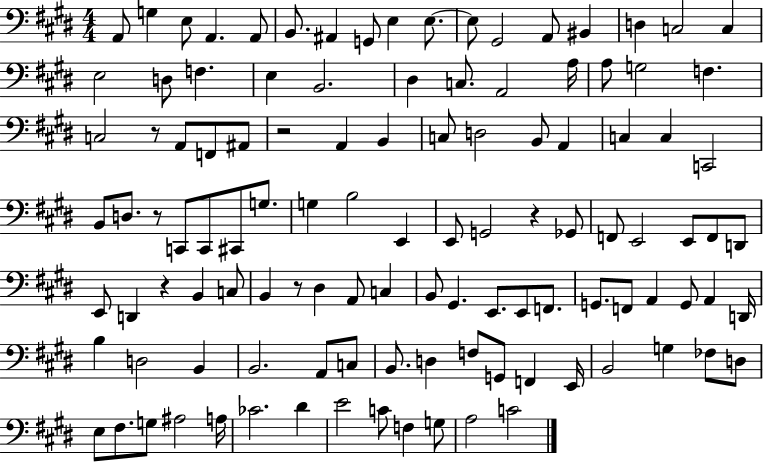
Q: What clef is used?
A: bass